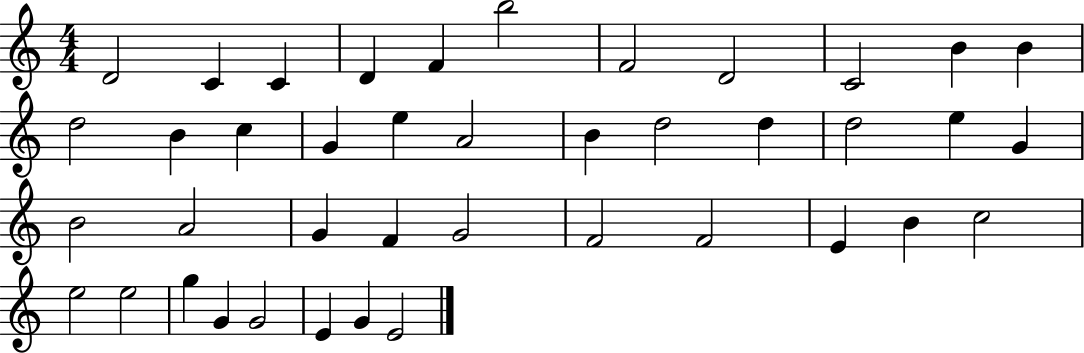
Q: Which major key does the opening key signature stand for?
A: C major